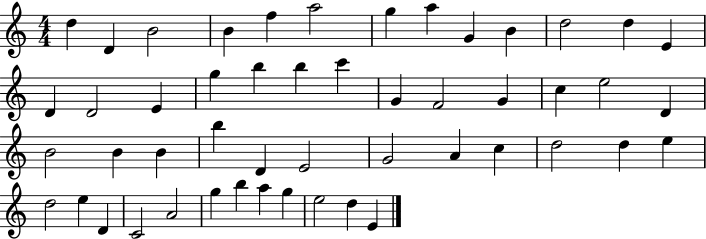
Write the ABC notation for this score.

X:1
T:
M:4/4
L:1/8
K:C
d2 D2 B4 | B2 f2 a4 | g2 a2 G2 B2 | d4 d2 E2 |
D2 D4 E2 | g2 b2 b2 c'2 | G2 F4 G2 | c2 e4 D2 |
B4 B2 B2 | b2 D2 E4 | G4 A2 c2 | d4 d2 e2 |
d4 e2 D2 | C4 A4 | g2 b2 a2 g2 | e4 d2 E2 |]